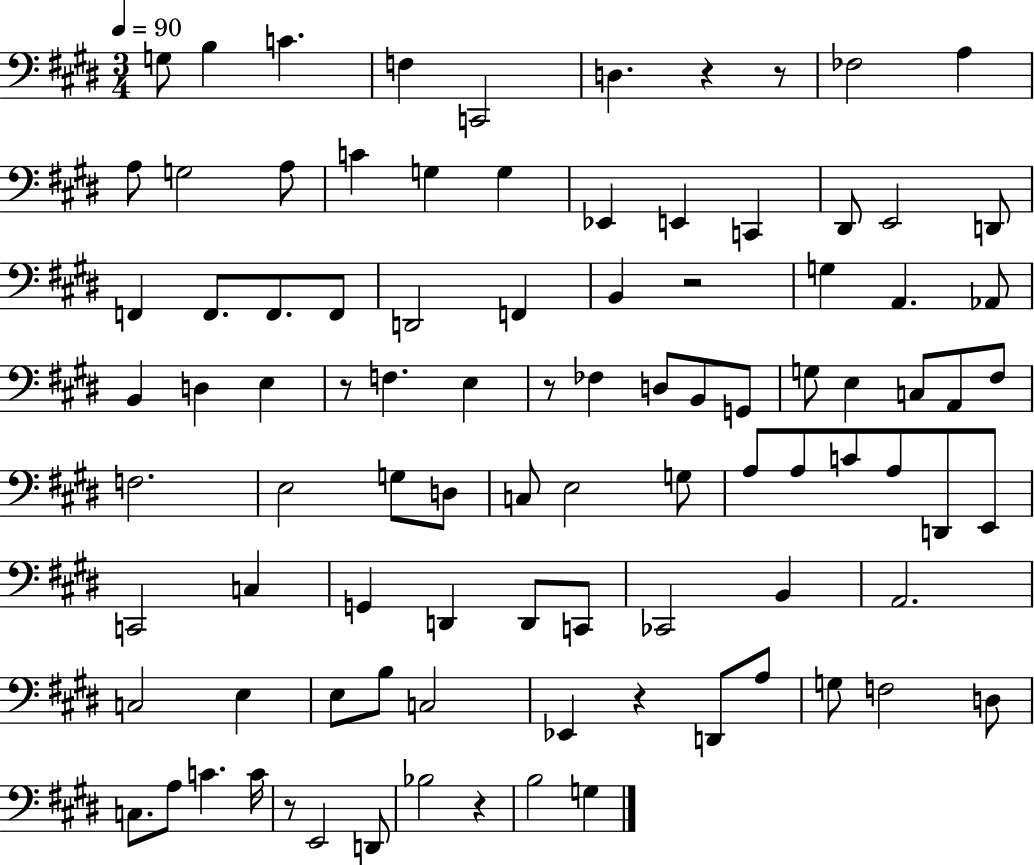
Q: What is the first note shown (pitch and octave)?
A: G3